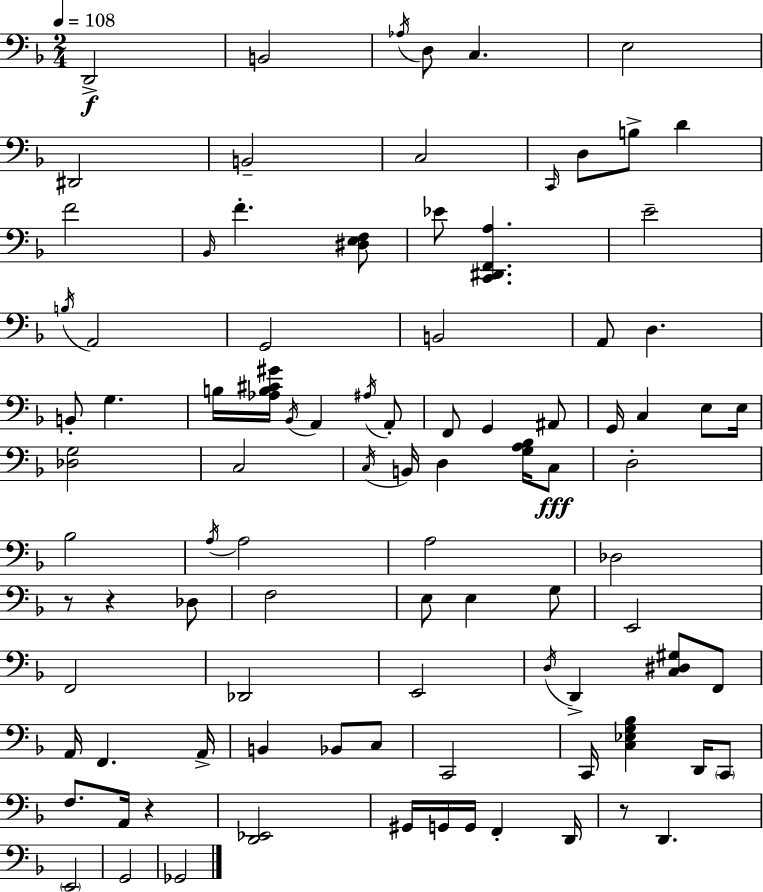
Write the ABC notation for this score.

X:1
T:
M:2/4
L:1/8
Q:1/4=108
K:F clef=bass
!f!!accent!D,,4 | =B,,4 | {/_A,/2} D, C,3 | E,4 |
^D,,4 | !tenuto!=B,,4 | C,4 | {C,,/2} D, !accent!=B, D2 |
F4 | {B,,/2} .F3 [^D,E,F,] | _E [C,,^D,,F,,A,]3 | !tenuto!E4 |
{/=B,/2} A,,4 | G,,4 | =B,,4 | A,, D,3 |
.=B,, G,3 | =B,/2 [_A,=B,^C^G]/2 {/_B,,/2} =A,,2 {/^A,/2} .=A,, | F,, G,,2 ^A,, | G,,/2 C,2 E, E,/2 |
[_D,G,]4 | C,4 | {/C,/2} =B,,/2 D,2 [G,A,_B,]/2 !fff!C, | .D,4 |
B,4 | {/A,/2} A,4 | A,4 | _D,4 |
z z2 _D, | F,4 | E, E,2 G, | E,,4 |
F,,4 | _D,,4 | E,,4 | {/D,/2} !accent!D,,2 [C,^D,^G,] F,, |
A,,/2 F,,3 !accent!A,,/2 | =B,,2 _B,, C, | C,,4 | C,,/2 [C,_E,G,B,]2 D,,/2 C,, |
F,3/2 A,,/2 z2 | [D,,_E,,]4 | ^G,,/2 =G,,/2 =G,,/2 .F,,2 D,,/2 | z D,,3 |
E,,4 | G,,4 | _G,,4 |]